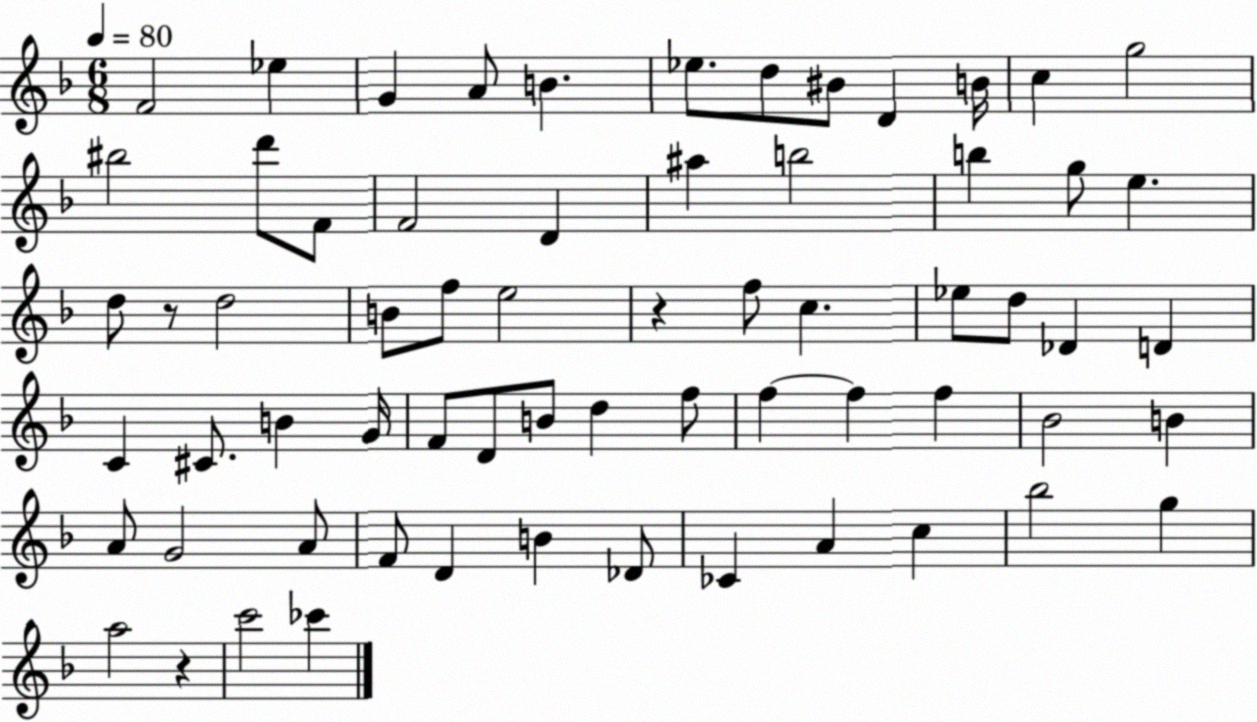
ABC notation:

X:1
T:
M:6/8
L:1/8
Q:1/4=80
K:F
F4 _e2 | G2 A =B3 | _e3/2 d ^B D2 =B/2 | c2 g4 |
^b4 d' F | F4 D2 | ^a2 =b4 | =b2 g e3 |
d z d4 | =B f e4 | z2 f c3 | _e d _D2 =D2 |
C2 ^C3/2 =B2 G/2 | F D =B d2 f | f2- f2 f2 | B4 =B2 |
A G4 A | F D2 =B2 _D | _C2 A2 =c2 | b4 g2 |
a4 z2 | c'4 _c'2 |]